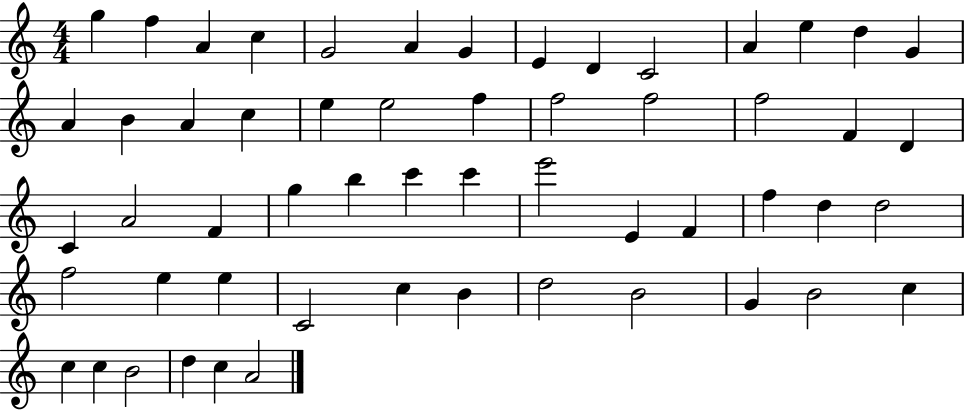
X:1
T:
M:4/4
L:1/8
K:C
g2 f2 A2 c2 | G4 A2 G2 | E2 D2 C4 | A2 e2 d2 G2 |
A2 B2 A2 c2 | e2 e4 f2 | f4 f4 | f4 F2 D2 |
C2 A4 F2 | g2 b2 c'2 c'2 | e'4 E2 F2 | f2 d2 d4 |
f4 e2 e2 | C4 c2 B2 | d4 B4 | G2 B4 c2 |
c2 c2 B4 | d2 c2 A4 |]